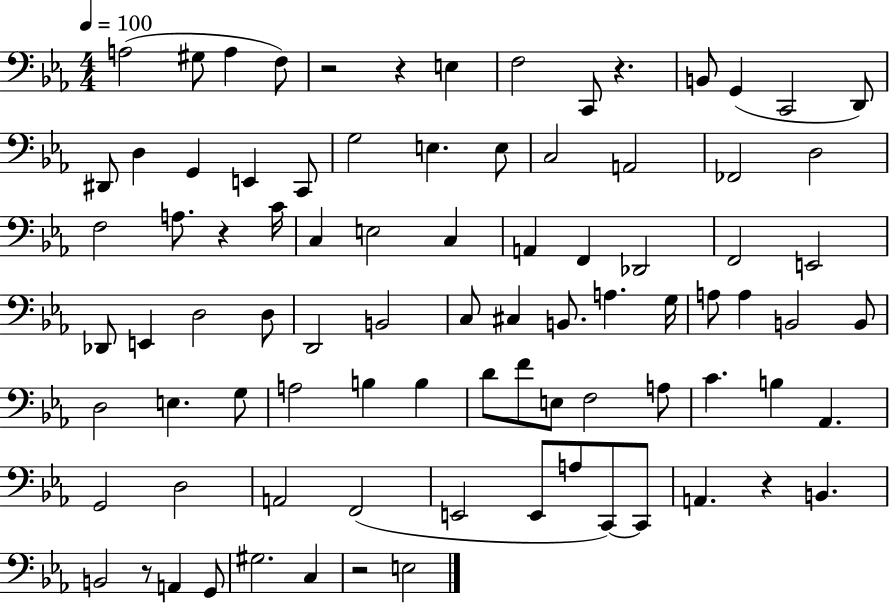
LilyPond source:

{
  \clef bass
  \numericTimeSignature
  \time 4/4
  \key ees \major
  \tempo 4 = 100
  a2( gis8 a4 f8) | r2 r4 e4 | f2 c,8 r4. | b,8 g,4( c,2 d,8) | \break dis,8 d4 g,4 e,4 c,8 | g2 e4. e8 | c2 a,2 | fes,2 d2 | \break f2 a8. r4 c'16 | c4 e2 c4 | a,4 f,4 des,2 | f,2 e,2 | \break des,8 e,4 d2 d8 | d,2 b,2 | c8 cis4 b,8. a4. g16 | a8 a4 b,2 b,8 | \break d2 e4. g8 | a2 b4 b4 | d'8 f'8 e8 f2 a8 | c'4. b4 aes,4. | \break g,2 d2 | a,2 f,2( | e,2 e,8 a8 c,8~) c,8 | a,4. r4 b,4. | \break b,2 r8 a,4 g,8 | gis2. c4 | r2 e2 | \bar "|."
}